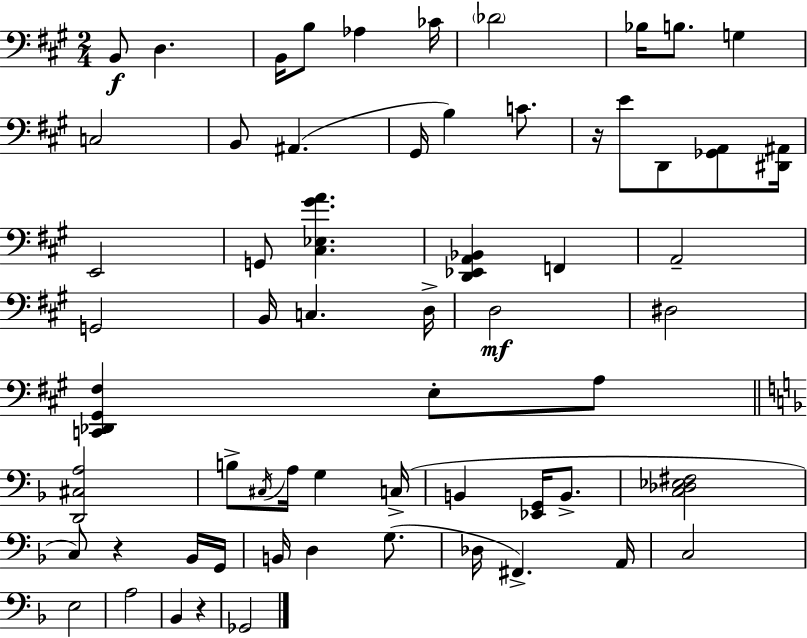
X:1
T:
M:2/4
L:1/8
K:A clef=bass
!f!B,, D,3 | B,,/2 B, _A,2 _C/2 | _D4 | _B,/2 =B,3/2 =G,2 |
=C,4 | B,, (^A,,3 | G,,/2 B,2) =C3/2 | z/2 E D,, [_G,,A,,] [^D,,^A,,]/2 |
E,,4 | =G,, [C,_E,^GA]3 | [D,,_E,,A,,_B,,]2 =F,,2 | !tenuto!A,,4 |
=G,,4 | B,,/2 =C,3 !accent!D,/2 | !mf!D,4 | ^D,4 |
[=C,,_D,,G,,F,]2 .E, A, ||
K:Dm clef=bass
[D,,^C,A,]4 | !accent!=B, {/^C,/2} A,/2 G,2 (!accent!=C,/2 | =B,,2 [_E,,G,,]/2 !accent!=B,,3/2 | [C,_D,_E,^F,]4 |
C,) z2 B,,/2 G,,/2 | =B,,/2 D,2 (G,3/2 | _D,/2 !accent!^F,,3) A,,/2 | C,4 |
E,4 | A,4 | B,,2 z2 | _G,,4 |]